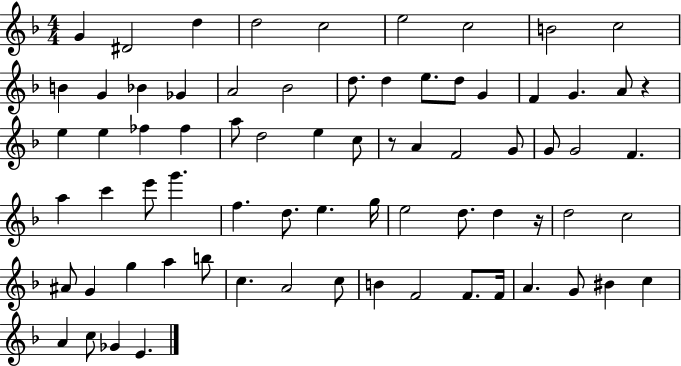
{
  \clef treble
  \numericTimeSignature
  \time 4/4
  \key f \major
  g'4 dis'2 d''4 | d''2 c''2 | e''2 c''2 | b'2 c''2 | \break b'4 g'4 bes'4 ges'4 | a'2 bes'2 | d''8. d''4 e''8. d''8 g'4 | f'4 g'4. a'8 r4 | \break e''4 e''4 fes''4 fes''4 | a''8 d''2 e''4 c''8 | r8 a'4 f'2 g'8 | g'8 g'2 f'4. | \break a''4 c'''4 e'''8 g'''4. | f''4. d''8. e''4. g''16 | e''2 d''8. d''4 r16 | d''2 c''2 | \break ais'8 g'4 g''4 a''4 b''8 | c''4. a'2 c''8 | b'4 f'2 f'8. f'16 | a'4. g'8 bis'4 c''4 | \break a'4 c''8 ges'4 e'4. | \bar "|."
}